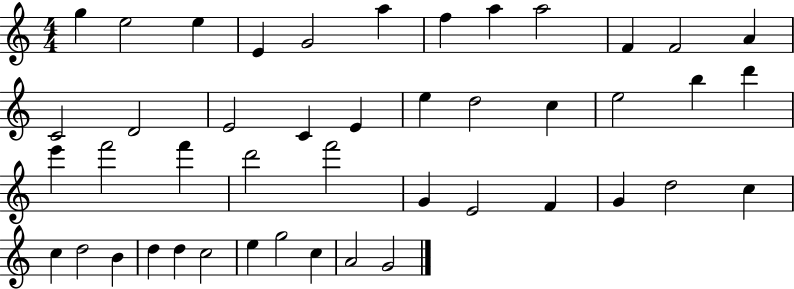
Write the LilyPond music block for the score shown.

{
  \clef treble
  \numericTimeSignature
  \time 4/4
  \key c \major
  g''4 e''2 e''4 | e'4 g'2 a''4 | f''4 a''4 a''2 | f'4 f'2 a'4 | \break c'2 d'2 | e'2 c'4 e'4 | e''4 d''2 c''4 | e''2 b''4 d'''4 | \break e'''4 f'''2 f'''4 | d'''2 f'''2 | g'4 e'2 f'4 | g'4 d''2 c''4 | \break c''4 d''2 b'4 | d''4 d''4 c''2 | e''4 g''2 c''4 | a'2 g'2 | \break \bar "|."
}